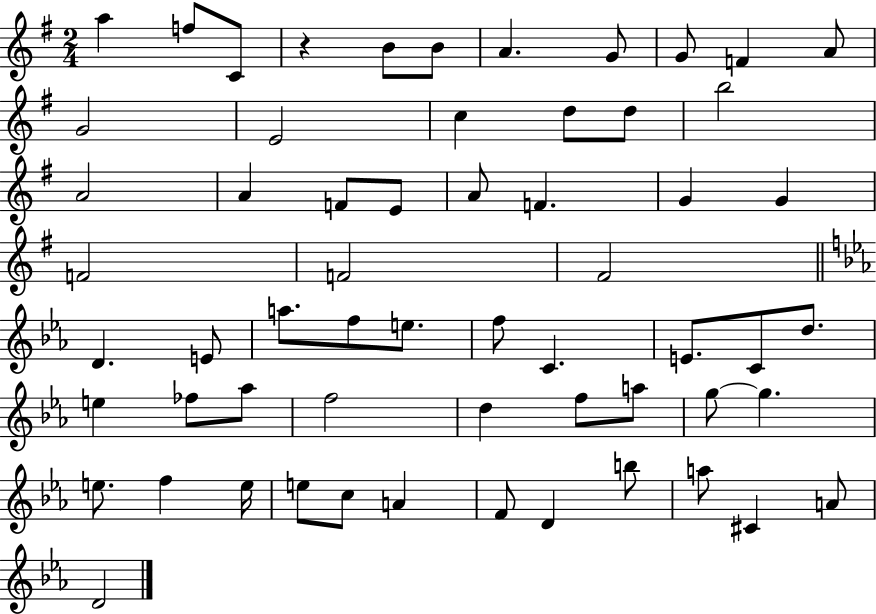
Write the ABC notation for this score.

X:1
T:
M:2/4
L:1/8
K:G
a2 =f C | z2 B B | A3 G | G =F2 A |
G4 | E4 | c2 d d | b4 |
A4 | A2 =F E | A =F3 | G2 G2 |
=F4 | =F4 | F4 ||
K:Cm
D3 =E | =a3/2 f =e3/2 | f C3 | =E3/2 C d3/2 |
=e2 _f a | f4 | d2 f =a | g- g3 |
=e3/2 f2 =e/2 | =e c =A2 | F D2 =b | =a ^C2 =A |
D4 |]